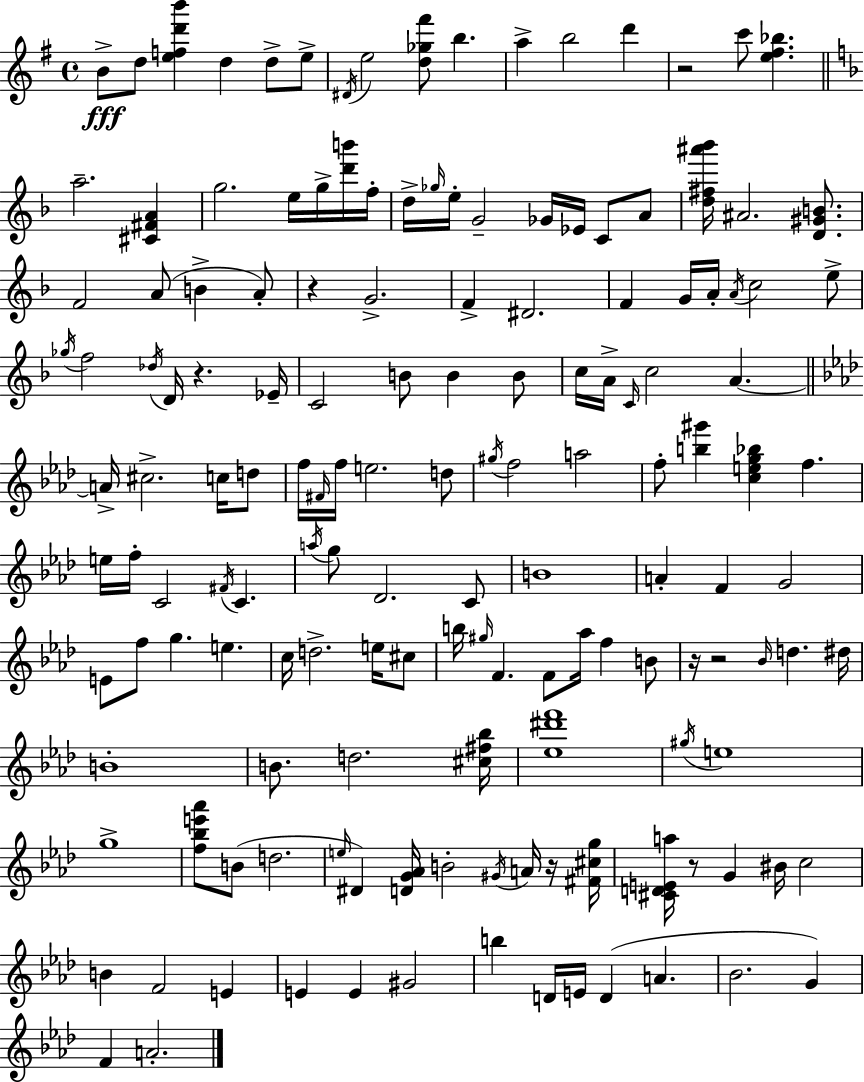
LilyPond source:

{
  \clef treble
  \time 4/4
  \defaultTimeSignature
  \key g \major
  b'8->\fff d''8 <e'' f'' d''' b'''>4 d''4 d''8-> e''8-> | \acciaccatura { dis'16 } e''2 <d'' ges'' fis'''>8 b''4. | a''4-> b''2 d'''4 | r2 c'''8 <e'' fis'' bes''>4. | \break \bar "||" \break \key f \major a''2.-- <cis' fis' a'>4 | g''2. e''16 g''16-> <d''' b'''>16 f''16-. | d''16-> \grace { ges''16 } e''16-. g'2-- ges'16 ees'16 c'8 a'8 | <d'' fis'' ais''' bes'''>16 ais'2. <d' gis' b'>8. | \break f'2 a'8( b'4-> a'8-.) | r4 g'2.-> | f'4-> dis'2. | f'4 g'16 a'16-. \acciaccatura { a'16 } c''2 e''8-> | \break \acciaccatura { ges''16 } f''2 \acciaccatura { des''16 } d'16 r4. ees'16-- | c'2 b'8 b'4 b'8 | c''16 a'16-> \grace { c'16 } c''2 a'4.~ | \bar "||" \break \key aes \major a'16-> cis''2.-> c''16 d''8 | f''16 \grace { fis'16 } f''16 e''2. d''8 | \acciaccatura { gis''16 } f''2 a''2 | f''8-. <b'' gis'''>4 <c'' e'' g'' bes''>4 f''4. | \break e''16 f''16-. c'2 \acciaccatura { fis'16 } c'4. | \acciaccatura { a''16 } g''8 des'2. c'8 | b'1 | a'4-. f'4 g'2 | \break e'8 f''8 g''4. e''4. | c''16 d''2.-> e''16 cis''8 | b''16 \grace { gis''16 } f'4. f'8 aes''16 f''4 b'8 | r16 r2 \grace { bes'16 } d''4. dis''16 | \break b'1-. | b'8. d''2. <cis'' fis'' bes''>16 | <ees'' dis''' f'''>1 | \acciaccatura { gis''16 } e''1 | \break g''1-> | <f'' bes'' e''' aes'''>8 b'8( d''2. | \grace { e''16 }) dis'4 <d' g' aes'>16 b'2-. \acciaccatura { gis'16 } a'16 r16 <fis' cis'' g''>16 | <cis' d' e' a''>16 r8 g'4 bis'16 c''2 | \break b'4 f'2 e'4 | e'4 e'4 gis'2 | b''4 d'16 e'16 d'4( a'4. | bes'2. g'4) | \break f'4 a'2.-. | \bar "|."
}